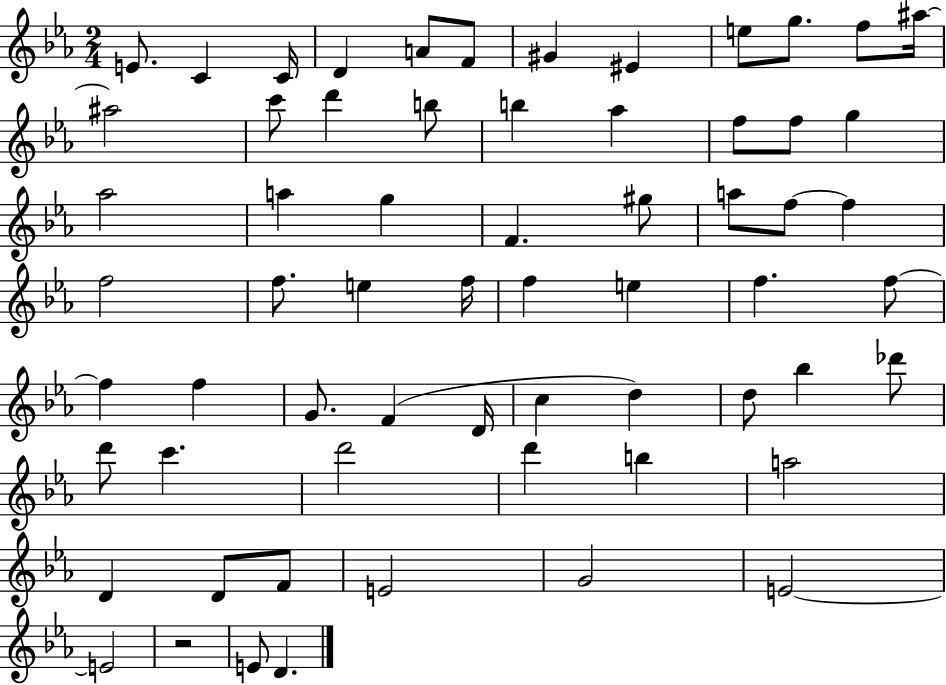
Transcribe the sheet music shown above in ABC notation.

X:1
T:
M:2/4
L:1/8
K:Eb
=E3/2 C2 C/2 | D2 =A F | ^G2 ^E2 | =e g3/2 f ^a/2- |
^a4 | c' d'2 =b | =b2 a2 | f f g2 |
a4 | =a2 g2 | F3 ^g | =a f- f2 |
f4 | f3/2 =e2 f/2 | f2 =e2 | f3 f- |
f2 f2 | G3/2 (F2 D/2 | c2 d2) | d b2 _d' |
d' c'3 | d'4 | d'2 =b2 | =a4 |
D2 D F | =E4 | G4 | =E4- |
=E4 | z4 | =E D3 |]